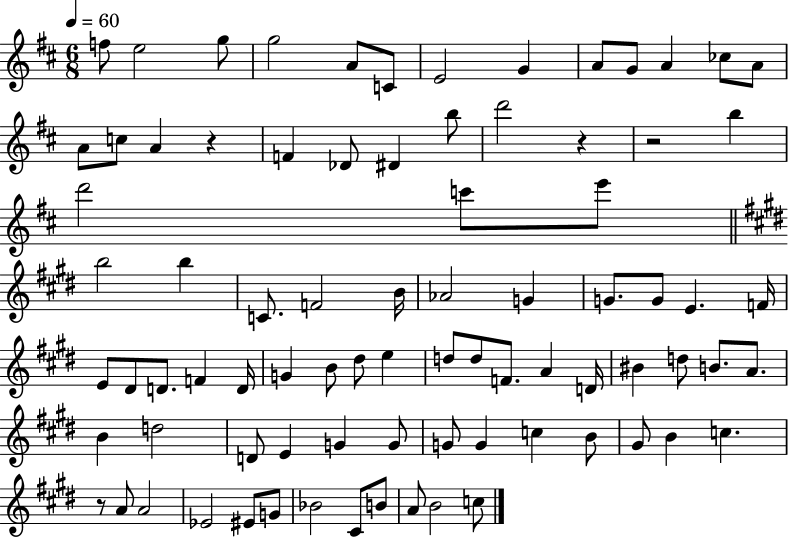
X:1
T:
M:6/8
L:1/8
Q:1/4=60
K:D
=f e4 g | g4 A =C | E4 G2 | A G A2 _c A |
A =c A2 z2 | =F2 _D ^D2 b | d'4 z2 | z4 b2 |
d'4 =c' e' ||
K:E
b4 b2 | =C3/2 =F4 B/2 | _A4 =G2 | =G3/2 =G E3 =F/2 |
E D =D3/2 =F2 =D/2 | =G2 B d e2 | =d =d =F3/2 A2 =D/2 | ^B2 =d =B3/2 A3/2 |
B2 =d4 | =D E2 =G2 =G | =G =G2 =c2 B | G B2 =c3 |
z A A4 | _E4 ^E =G | _B4 C =B | A B4 =c |]